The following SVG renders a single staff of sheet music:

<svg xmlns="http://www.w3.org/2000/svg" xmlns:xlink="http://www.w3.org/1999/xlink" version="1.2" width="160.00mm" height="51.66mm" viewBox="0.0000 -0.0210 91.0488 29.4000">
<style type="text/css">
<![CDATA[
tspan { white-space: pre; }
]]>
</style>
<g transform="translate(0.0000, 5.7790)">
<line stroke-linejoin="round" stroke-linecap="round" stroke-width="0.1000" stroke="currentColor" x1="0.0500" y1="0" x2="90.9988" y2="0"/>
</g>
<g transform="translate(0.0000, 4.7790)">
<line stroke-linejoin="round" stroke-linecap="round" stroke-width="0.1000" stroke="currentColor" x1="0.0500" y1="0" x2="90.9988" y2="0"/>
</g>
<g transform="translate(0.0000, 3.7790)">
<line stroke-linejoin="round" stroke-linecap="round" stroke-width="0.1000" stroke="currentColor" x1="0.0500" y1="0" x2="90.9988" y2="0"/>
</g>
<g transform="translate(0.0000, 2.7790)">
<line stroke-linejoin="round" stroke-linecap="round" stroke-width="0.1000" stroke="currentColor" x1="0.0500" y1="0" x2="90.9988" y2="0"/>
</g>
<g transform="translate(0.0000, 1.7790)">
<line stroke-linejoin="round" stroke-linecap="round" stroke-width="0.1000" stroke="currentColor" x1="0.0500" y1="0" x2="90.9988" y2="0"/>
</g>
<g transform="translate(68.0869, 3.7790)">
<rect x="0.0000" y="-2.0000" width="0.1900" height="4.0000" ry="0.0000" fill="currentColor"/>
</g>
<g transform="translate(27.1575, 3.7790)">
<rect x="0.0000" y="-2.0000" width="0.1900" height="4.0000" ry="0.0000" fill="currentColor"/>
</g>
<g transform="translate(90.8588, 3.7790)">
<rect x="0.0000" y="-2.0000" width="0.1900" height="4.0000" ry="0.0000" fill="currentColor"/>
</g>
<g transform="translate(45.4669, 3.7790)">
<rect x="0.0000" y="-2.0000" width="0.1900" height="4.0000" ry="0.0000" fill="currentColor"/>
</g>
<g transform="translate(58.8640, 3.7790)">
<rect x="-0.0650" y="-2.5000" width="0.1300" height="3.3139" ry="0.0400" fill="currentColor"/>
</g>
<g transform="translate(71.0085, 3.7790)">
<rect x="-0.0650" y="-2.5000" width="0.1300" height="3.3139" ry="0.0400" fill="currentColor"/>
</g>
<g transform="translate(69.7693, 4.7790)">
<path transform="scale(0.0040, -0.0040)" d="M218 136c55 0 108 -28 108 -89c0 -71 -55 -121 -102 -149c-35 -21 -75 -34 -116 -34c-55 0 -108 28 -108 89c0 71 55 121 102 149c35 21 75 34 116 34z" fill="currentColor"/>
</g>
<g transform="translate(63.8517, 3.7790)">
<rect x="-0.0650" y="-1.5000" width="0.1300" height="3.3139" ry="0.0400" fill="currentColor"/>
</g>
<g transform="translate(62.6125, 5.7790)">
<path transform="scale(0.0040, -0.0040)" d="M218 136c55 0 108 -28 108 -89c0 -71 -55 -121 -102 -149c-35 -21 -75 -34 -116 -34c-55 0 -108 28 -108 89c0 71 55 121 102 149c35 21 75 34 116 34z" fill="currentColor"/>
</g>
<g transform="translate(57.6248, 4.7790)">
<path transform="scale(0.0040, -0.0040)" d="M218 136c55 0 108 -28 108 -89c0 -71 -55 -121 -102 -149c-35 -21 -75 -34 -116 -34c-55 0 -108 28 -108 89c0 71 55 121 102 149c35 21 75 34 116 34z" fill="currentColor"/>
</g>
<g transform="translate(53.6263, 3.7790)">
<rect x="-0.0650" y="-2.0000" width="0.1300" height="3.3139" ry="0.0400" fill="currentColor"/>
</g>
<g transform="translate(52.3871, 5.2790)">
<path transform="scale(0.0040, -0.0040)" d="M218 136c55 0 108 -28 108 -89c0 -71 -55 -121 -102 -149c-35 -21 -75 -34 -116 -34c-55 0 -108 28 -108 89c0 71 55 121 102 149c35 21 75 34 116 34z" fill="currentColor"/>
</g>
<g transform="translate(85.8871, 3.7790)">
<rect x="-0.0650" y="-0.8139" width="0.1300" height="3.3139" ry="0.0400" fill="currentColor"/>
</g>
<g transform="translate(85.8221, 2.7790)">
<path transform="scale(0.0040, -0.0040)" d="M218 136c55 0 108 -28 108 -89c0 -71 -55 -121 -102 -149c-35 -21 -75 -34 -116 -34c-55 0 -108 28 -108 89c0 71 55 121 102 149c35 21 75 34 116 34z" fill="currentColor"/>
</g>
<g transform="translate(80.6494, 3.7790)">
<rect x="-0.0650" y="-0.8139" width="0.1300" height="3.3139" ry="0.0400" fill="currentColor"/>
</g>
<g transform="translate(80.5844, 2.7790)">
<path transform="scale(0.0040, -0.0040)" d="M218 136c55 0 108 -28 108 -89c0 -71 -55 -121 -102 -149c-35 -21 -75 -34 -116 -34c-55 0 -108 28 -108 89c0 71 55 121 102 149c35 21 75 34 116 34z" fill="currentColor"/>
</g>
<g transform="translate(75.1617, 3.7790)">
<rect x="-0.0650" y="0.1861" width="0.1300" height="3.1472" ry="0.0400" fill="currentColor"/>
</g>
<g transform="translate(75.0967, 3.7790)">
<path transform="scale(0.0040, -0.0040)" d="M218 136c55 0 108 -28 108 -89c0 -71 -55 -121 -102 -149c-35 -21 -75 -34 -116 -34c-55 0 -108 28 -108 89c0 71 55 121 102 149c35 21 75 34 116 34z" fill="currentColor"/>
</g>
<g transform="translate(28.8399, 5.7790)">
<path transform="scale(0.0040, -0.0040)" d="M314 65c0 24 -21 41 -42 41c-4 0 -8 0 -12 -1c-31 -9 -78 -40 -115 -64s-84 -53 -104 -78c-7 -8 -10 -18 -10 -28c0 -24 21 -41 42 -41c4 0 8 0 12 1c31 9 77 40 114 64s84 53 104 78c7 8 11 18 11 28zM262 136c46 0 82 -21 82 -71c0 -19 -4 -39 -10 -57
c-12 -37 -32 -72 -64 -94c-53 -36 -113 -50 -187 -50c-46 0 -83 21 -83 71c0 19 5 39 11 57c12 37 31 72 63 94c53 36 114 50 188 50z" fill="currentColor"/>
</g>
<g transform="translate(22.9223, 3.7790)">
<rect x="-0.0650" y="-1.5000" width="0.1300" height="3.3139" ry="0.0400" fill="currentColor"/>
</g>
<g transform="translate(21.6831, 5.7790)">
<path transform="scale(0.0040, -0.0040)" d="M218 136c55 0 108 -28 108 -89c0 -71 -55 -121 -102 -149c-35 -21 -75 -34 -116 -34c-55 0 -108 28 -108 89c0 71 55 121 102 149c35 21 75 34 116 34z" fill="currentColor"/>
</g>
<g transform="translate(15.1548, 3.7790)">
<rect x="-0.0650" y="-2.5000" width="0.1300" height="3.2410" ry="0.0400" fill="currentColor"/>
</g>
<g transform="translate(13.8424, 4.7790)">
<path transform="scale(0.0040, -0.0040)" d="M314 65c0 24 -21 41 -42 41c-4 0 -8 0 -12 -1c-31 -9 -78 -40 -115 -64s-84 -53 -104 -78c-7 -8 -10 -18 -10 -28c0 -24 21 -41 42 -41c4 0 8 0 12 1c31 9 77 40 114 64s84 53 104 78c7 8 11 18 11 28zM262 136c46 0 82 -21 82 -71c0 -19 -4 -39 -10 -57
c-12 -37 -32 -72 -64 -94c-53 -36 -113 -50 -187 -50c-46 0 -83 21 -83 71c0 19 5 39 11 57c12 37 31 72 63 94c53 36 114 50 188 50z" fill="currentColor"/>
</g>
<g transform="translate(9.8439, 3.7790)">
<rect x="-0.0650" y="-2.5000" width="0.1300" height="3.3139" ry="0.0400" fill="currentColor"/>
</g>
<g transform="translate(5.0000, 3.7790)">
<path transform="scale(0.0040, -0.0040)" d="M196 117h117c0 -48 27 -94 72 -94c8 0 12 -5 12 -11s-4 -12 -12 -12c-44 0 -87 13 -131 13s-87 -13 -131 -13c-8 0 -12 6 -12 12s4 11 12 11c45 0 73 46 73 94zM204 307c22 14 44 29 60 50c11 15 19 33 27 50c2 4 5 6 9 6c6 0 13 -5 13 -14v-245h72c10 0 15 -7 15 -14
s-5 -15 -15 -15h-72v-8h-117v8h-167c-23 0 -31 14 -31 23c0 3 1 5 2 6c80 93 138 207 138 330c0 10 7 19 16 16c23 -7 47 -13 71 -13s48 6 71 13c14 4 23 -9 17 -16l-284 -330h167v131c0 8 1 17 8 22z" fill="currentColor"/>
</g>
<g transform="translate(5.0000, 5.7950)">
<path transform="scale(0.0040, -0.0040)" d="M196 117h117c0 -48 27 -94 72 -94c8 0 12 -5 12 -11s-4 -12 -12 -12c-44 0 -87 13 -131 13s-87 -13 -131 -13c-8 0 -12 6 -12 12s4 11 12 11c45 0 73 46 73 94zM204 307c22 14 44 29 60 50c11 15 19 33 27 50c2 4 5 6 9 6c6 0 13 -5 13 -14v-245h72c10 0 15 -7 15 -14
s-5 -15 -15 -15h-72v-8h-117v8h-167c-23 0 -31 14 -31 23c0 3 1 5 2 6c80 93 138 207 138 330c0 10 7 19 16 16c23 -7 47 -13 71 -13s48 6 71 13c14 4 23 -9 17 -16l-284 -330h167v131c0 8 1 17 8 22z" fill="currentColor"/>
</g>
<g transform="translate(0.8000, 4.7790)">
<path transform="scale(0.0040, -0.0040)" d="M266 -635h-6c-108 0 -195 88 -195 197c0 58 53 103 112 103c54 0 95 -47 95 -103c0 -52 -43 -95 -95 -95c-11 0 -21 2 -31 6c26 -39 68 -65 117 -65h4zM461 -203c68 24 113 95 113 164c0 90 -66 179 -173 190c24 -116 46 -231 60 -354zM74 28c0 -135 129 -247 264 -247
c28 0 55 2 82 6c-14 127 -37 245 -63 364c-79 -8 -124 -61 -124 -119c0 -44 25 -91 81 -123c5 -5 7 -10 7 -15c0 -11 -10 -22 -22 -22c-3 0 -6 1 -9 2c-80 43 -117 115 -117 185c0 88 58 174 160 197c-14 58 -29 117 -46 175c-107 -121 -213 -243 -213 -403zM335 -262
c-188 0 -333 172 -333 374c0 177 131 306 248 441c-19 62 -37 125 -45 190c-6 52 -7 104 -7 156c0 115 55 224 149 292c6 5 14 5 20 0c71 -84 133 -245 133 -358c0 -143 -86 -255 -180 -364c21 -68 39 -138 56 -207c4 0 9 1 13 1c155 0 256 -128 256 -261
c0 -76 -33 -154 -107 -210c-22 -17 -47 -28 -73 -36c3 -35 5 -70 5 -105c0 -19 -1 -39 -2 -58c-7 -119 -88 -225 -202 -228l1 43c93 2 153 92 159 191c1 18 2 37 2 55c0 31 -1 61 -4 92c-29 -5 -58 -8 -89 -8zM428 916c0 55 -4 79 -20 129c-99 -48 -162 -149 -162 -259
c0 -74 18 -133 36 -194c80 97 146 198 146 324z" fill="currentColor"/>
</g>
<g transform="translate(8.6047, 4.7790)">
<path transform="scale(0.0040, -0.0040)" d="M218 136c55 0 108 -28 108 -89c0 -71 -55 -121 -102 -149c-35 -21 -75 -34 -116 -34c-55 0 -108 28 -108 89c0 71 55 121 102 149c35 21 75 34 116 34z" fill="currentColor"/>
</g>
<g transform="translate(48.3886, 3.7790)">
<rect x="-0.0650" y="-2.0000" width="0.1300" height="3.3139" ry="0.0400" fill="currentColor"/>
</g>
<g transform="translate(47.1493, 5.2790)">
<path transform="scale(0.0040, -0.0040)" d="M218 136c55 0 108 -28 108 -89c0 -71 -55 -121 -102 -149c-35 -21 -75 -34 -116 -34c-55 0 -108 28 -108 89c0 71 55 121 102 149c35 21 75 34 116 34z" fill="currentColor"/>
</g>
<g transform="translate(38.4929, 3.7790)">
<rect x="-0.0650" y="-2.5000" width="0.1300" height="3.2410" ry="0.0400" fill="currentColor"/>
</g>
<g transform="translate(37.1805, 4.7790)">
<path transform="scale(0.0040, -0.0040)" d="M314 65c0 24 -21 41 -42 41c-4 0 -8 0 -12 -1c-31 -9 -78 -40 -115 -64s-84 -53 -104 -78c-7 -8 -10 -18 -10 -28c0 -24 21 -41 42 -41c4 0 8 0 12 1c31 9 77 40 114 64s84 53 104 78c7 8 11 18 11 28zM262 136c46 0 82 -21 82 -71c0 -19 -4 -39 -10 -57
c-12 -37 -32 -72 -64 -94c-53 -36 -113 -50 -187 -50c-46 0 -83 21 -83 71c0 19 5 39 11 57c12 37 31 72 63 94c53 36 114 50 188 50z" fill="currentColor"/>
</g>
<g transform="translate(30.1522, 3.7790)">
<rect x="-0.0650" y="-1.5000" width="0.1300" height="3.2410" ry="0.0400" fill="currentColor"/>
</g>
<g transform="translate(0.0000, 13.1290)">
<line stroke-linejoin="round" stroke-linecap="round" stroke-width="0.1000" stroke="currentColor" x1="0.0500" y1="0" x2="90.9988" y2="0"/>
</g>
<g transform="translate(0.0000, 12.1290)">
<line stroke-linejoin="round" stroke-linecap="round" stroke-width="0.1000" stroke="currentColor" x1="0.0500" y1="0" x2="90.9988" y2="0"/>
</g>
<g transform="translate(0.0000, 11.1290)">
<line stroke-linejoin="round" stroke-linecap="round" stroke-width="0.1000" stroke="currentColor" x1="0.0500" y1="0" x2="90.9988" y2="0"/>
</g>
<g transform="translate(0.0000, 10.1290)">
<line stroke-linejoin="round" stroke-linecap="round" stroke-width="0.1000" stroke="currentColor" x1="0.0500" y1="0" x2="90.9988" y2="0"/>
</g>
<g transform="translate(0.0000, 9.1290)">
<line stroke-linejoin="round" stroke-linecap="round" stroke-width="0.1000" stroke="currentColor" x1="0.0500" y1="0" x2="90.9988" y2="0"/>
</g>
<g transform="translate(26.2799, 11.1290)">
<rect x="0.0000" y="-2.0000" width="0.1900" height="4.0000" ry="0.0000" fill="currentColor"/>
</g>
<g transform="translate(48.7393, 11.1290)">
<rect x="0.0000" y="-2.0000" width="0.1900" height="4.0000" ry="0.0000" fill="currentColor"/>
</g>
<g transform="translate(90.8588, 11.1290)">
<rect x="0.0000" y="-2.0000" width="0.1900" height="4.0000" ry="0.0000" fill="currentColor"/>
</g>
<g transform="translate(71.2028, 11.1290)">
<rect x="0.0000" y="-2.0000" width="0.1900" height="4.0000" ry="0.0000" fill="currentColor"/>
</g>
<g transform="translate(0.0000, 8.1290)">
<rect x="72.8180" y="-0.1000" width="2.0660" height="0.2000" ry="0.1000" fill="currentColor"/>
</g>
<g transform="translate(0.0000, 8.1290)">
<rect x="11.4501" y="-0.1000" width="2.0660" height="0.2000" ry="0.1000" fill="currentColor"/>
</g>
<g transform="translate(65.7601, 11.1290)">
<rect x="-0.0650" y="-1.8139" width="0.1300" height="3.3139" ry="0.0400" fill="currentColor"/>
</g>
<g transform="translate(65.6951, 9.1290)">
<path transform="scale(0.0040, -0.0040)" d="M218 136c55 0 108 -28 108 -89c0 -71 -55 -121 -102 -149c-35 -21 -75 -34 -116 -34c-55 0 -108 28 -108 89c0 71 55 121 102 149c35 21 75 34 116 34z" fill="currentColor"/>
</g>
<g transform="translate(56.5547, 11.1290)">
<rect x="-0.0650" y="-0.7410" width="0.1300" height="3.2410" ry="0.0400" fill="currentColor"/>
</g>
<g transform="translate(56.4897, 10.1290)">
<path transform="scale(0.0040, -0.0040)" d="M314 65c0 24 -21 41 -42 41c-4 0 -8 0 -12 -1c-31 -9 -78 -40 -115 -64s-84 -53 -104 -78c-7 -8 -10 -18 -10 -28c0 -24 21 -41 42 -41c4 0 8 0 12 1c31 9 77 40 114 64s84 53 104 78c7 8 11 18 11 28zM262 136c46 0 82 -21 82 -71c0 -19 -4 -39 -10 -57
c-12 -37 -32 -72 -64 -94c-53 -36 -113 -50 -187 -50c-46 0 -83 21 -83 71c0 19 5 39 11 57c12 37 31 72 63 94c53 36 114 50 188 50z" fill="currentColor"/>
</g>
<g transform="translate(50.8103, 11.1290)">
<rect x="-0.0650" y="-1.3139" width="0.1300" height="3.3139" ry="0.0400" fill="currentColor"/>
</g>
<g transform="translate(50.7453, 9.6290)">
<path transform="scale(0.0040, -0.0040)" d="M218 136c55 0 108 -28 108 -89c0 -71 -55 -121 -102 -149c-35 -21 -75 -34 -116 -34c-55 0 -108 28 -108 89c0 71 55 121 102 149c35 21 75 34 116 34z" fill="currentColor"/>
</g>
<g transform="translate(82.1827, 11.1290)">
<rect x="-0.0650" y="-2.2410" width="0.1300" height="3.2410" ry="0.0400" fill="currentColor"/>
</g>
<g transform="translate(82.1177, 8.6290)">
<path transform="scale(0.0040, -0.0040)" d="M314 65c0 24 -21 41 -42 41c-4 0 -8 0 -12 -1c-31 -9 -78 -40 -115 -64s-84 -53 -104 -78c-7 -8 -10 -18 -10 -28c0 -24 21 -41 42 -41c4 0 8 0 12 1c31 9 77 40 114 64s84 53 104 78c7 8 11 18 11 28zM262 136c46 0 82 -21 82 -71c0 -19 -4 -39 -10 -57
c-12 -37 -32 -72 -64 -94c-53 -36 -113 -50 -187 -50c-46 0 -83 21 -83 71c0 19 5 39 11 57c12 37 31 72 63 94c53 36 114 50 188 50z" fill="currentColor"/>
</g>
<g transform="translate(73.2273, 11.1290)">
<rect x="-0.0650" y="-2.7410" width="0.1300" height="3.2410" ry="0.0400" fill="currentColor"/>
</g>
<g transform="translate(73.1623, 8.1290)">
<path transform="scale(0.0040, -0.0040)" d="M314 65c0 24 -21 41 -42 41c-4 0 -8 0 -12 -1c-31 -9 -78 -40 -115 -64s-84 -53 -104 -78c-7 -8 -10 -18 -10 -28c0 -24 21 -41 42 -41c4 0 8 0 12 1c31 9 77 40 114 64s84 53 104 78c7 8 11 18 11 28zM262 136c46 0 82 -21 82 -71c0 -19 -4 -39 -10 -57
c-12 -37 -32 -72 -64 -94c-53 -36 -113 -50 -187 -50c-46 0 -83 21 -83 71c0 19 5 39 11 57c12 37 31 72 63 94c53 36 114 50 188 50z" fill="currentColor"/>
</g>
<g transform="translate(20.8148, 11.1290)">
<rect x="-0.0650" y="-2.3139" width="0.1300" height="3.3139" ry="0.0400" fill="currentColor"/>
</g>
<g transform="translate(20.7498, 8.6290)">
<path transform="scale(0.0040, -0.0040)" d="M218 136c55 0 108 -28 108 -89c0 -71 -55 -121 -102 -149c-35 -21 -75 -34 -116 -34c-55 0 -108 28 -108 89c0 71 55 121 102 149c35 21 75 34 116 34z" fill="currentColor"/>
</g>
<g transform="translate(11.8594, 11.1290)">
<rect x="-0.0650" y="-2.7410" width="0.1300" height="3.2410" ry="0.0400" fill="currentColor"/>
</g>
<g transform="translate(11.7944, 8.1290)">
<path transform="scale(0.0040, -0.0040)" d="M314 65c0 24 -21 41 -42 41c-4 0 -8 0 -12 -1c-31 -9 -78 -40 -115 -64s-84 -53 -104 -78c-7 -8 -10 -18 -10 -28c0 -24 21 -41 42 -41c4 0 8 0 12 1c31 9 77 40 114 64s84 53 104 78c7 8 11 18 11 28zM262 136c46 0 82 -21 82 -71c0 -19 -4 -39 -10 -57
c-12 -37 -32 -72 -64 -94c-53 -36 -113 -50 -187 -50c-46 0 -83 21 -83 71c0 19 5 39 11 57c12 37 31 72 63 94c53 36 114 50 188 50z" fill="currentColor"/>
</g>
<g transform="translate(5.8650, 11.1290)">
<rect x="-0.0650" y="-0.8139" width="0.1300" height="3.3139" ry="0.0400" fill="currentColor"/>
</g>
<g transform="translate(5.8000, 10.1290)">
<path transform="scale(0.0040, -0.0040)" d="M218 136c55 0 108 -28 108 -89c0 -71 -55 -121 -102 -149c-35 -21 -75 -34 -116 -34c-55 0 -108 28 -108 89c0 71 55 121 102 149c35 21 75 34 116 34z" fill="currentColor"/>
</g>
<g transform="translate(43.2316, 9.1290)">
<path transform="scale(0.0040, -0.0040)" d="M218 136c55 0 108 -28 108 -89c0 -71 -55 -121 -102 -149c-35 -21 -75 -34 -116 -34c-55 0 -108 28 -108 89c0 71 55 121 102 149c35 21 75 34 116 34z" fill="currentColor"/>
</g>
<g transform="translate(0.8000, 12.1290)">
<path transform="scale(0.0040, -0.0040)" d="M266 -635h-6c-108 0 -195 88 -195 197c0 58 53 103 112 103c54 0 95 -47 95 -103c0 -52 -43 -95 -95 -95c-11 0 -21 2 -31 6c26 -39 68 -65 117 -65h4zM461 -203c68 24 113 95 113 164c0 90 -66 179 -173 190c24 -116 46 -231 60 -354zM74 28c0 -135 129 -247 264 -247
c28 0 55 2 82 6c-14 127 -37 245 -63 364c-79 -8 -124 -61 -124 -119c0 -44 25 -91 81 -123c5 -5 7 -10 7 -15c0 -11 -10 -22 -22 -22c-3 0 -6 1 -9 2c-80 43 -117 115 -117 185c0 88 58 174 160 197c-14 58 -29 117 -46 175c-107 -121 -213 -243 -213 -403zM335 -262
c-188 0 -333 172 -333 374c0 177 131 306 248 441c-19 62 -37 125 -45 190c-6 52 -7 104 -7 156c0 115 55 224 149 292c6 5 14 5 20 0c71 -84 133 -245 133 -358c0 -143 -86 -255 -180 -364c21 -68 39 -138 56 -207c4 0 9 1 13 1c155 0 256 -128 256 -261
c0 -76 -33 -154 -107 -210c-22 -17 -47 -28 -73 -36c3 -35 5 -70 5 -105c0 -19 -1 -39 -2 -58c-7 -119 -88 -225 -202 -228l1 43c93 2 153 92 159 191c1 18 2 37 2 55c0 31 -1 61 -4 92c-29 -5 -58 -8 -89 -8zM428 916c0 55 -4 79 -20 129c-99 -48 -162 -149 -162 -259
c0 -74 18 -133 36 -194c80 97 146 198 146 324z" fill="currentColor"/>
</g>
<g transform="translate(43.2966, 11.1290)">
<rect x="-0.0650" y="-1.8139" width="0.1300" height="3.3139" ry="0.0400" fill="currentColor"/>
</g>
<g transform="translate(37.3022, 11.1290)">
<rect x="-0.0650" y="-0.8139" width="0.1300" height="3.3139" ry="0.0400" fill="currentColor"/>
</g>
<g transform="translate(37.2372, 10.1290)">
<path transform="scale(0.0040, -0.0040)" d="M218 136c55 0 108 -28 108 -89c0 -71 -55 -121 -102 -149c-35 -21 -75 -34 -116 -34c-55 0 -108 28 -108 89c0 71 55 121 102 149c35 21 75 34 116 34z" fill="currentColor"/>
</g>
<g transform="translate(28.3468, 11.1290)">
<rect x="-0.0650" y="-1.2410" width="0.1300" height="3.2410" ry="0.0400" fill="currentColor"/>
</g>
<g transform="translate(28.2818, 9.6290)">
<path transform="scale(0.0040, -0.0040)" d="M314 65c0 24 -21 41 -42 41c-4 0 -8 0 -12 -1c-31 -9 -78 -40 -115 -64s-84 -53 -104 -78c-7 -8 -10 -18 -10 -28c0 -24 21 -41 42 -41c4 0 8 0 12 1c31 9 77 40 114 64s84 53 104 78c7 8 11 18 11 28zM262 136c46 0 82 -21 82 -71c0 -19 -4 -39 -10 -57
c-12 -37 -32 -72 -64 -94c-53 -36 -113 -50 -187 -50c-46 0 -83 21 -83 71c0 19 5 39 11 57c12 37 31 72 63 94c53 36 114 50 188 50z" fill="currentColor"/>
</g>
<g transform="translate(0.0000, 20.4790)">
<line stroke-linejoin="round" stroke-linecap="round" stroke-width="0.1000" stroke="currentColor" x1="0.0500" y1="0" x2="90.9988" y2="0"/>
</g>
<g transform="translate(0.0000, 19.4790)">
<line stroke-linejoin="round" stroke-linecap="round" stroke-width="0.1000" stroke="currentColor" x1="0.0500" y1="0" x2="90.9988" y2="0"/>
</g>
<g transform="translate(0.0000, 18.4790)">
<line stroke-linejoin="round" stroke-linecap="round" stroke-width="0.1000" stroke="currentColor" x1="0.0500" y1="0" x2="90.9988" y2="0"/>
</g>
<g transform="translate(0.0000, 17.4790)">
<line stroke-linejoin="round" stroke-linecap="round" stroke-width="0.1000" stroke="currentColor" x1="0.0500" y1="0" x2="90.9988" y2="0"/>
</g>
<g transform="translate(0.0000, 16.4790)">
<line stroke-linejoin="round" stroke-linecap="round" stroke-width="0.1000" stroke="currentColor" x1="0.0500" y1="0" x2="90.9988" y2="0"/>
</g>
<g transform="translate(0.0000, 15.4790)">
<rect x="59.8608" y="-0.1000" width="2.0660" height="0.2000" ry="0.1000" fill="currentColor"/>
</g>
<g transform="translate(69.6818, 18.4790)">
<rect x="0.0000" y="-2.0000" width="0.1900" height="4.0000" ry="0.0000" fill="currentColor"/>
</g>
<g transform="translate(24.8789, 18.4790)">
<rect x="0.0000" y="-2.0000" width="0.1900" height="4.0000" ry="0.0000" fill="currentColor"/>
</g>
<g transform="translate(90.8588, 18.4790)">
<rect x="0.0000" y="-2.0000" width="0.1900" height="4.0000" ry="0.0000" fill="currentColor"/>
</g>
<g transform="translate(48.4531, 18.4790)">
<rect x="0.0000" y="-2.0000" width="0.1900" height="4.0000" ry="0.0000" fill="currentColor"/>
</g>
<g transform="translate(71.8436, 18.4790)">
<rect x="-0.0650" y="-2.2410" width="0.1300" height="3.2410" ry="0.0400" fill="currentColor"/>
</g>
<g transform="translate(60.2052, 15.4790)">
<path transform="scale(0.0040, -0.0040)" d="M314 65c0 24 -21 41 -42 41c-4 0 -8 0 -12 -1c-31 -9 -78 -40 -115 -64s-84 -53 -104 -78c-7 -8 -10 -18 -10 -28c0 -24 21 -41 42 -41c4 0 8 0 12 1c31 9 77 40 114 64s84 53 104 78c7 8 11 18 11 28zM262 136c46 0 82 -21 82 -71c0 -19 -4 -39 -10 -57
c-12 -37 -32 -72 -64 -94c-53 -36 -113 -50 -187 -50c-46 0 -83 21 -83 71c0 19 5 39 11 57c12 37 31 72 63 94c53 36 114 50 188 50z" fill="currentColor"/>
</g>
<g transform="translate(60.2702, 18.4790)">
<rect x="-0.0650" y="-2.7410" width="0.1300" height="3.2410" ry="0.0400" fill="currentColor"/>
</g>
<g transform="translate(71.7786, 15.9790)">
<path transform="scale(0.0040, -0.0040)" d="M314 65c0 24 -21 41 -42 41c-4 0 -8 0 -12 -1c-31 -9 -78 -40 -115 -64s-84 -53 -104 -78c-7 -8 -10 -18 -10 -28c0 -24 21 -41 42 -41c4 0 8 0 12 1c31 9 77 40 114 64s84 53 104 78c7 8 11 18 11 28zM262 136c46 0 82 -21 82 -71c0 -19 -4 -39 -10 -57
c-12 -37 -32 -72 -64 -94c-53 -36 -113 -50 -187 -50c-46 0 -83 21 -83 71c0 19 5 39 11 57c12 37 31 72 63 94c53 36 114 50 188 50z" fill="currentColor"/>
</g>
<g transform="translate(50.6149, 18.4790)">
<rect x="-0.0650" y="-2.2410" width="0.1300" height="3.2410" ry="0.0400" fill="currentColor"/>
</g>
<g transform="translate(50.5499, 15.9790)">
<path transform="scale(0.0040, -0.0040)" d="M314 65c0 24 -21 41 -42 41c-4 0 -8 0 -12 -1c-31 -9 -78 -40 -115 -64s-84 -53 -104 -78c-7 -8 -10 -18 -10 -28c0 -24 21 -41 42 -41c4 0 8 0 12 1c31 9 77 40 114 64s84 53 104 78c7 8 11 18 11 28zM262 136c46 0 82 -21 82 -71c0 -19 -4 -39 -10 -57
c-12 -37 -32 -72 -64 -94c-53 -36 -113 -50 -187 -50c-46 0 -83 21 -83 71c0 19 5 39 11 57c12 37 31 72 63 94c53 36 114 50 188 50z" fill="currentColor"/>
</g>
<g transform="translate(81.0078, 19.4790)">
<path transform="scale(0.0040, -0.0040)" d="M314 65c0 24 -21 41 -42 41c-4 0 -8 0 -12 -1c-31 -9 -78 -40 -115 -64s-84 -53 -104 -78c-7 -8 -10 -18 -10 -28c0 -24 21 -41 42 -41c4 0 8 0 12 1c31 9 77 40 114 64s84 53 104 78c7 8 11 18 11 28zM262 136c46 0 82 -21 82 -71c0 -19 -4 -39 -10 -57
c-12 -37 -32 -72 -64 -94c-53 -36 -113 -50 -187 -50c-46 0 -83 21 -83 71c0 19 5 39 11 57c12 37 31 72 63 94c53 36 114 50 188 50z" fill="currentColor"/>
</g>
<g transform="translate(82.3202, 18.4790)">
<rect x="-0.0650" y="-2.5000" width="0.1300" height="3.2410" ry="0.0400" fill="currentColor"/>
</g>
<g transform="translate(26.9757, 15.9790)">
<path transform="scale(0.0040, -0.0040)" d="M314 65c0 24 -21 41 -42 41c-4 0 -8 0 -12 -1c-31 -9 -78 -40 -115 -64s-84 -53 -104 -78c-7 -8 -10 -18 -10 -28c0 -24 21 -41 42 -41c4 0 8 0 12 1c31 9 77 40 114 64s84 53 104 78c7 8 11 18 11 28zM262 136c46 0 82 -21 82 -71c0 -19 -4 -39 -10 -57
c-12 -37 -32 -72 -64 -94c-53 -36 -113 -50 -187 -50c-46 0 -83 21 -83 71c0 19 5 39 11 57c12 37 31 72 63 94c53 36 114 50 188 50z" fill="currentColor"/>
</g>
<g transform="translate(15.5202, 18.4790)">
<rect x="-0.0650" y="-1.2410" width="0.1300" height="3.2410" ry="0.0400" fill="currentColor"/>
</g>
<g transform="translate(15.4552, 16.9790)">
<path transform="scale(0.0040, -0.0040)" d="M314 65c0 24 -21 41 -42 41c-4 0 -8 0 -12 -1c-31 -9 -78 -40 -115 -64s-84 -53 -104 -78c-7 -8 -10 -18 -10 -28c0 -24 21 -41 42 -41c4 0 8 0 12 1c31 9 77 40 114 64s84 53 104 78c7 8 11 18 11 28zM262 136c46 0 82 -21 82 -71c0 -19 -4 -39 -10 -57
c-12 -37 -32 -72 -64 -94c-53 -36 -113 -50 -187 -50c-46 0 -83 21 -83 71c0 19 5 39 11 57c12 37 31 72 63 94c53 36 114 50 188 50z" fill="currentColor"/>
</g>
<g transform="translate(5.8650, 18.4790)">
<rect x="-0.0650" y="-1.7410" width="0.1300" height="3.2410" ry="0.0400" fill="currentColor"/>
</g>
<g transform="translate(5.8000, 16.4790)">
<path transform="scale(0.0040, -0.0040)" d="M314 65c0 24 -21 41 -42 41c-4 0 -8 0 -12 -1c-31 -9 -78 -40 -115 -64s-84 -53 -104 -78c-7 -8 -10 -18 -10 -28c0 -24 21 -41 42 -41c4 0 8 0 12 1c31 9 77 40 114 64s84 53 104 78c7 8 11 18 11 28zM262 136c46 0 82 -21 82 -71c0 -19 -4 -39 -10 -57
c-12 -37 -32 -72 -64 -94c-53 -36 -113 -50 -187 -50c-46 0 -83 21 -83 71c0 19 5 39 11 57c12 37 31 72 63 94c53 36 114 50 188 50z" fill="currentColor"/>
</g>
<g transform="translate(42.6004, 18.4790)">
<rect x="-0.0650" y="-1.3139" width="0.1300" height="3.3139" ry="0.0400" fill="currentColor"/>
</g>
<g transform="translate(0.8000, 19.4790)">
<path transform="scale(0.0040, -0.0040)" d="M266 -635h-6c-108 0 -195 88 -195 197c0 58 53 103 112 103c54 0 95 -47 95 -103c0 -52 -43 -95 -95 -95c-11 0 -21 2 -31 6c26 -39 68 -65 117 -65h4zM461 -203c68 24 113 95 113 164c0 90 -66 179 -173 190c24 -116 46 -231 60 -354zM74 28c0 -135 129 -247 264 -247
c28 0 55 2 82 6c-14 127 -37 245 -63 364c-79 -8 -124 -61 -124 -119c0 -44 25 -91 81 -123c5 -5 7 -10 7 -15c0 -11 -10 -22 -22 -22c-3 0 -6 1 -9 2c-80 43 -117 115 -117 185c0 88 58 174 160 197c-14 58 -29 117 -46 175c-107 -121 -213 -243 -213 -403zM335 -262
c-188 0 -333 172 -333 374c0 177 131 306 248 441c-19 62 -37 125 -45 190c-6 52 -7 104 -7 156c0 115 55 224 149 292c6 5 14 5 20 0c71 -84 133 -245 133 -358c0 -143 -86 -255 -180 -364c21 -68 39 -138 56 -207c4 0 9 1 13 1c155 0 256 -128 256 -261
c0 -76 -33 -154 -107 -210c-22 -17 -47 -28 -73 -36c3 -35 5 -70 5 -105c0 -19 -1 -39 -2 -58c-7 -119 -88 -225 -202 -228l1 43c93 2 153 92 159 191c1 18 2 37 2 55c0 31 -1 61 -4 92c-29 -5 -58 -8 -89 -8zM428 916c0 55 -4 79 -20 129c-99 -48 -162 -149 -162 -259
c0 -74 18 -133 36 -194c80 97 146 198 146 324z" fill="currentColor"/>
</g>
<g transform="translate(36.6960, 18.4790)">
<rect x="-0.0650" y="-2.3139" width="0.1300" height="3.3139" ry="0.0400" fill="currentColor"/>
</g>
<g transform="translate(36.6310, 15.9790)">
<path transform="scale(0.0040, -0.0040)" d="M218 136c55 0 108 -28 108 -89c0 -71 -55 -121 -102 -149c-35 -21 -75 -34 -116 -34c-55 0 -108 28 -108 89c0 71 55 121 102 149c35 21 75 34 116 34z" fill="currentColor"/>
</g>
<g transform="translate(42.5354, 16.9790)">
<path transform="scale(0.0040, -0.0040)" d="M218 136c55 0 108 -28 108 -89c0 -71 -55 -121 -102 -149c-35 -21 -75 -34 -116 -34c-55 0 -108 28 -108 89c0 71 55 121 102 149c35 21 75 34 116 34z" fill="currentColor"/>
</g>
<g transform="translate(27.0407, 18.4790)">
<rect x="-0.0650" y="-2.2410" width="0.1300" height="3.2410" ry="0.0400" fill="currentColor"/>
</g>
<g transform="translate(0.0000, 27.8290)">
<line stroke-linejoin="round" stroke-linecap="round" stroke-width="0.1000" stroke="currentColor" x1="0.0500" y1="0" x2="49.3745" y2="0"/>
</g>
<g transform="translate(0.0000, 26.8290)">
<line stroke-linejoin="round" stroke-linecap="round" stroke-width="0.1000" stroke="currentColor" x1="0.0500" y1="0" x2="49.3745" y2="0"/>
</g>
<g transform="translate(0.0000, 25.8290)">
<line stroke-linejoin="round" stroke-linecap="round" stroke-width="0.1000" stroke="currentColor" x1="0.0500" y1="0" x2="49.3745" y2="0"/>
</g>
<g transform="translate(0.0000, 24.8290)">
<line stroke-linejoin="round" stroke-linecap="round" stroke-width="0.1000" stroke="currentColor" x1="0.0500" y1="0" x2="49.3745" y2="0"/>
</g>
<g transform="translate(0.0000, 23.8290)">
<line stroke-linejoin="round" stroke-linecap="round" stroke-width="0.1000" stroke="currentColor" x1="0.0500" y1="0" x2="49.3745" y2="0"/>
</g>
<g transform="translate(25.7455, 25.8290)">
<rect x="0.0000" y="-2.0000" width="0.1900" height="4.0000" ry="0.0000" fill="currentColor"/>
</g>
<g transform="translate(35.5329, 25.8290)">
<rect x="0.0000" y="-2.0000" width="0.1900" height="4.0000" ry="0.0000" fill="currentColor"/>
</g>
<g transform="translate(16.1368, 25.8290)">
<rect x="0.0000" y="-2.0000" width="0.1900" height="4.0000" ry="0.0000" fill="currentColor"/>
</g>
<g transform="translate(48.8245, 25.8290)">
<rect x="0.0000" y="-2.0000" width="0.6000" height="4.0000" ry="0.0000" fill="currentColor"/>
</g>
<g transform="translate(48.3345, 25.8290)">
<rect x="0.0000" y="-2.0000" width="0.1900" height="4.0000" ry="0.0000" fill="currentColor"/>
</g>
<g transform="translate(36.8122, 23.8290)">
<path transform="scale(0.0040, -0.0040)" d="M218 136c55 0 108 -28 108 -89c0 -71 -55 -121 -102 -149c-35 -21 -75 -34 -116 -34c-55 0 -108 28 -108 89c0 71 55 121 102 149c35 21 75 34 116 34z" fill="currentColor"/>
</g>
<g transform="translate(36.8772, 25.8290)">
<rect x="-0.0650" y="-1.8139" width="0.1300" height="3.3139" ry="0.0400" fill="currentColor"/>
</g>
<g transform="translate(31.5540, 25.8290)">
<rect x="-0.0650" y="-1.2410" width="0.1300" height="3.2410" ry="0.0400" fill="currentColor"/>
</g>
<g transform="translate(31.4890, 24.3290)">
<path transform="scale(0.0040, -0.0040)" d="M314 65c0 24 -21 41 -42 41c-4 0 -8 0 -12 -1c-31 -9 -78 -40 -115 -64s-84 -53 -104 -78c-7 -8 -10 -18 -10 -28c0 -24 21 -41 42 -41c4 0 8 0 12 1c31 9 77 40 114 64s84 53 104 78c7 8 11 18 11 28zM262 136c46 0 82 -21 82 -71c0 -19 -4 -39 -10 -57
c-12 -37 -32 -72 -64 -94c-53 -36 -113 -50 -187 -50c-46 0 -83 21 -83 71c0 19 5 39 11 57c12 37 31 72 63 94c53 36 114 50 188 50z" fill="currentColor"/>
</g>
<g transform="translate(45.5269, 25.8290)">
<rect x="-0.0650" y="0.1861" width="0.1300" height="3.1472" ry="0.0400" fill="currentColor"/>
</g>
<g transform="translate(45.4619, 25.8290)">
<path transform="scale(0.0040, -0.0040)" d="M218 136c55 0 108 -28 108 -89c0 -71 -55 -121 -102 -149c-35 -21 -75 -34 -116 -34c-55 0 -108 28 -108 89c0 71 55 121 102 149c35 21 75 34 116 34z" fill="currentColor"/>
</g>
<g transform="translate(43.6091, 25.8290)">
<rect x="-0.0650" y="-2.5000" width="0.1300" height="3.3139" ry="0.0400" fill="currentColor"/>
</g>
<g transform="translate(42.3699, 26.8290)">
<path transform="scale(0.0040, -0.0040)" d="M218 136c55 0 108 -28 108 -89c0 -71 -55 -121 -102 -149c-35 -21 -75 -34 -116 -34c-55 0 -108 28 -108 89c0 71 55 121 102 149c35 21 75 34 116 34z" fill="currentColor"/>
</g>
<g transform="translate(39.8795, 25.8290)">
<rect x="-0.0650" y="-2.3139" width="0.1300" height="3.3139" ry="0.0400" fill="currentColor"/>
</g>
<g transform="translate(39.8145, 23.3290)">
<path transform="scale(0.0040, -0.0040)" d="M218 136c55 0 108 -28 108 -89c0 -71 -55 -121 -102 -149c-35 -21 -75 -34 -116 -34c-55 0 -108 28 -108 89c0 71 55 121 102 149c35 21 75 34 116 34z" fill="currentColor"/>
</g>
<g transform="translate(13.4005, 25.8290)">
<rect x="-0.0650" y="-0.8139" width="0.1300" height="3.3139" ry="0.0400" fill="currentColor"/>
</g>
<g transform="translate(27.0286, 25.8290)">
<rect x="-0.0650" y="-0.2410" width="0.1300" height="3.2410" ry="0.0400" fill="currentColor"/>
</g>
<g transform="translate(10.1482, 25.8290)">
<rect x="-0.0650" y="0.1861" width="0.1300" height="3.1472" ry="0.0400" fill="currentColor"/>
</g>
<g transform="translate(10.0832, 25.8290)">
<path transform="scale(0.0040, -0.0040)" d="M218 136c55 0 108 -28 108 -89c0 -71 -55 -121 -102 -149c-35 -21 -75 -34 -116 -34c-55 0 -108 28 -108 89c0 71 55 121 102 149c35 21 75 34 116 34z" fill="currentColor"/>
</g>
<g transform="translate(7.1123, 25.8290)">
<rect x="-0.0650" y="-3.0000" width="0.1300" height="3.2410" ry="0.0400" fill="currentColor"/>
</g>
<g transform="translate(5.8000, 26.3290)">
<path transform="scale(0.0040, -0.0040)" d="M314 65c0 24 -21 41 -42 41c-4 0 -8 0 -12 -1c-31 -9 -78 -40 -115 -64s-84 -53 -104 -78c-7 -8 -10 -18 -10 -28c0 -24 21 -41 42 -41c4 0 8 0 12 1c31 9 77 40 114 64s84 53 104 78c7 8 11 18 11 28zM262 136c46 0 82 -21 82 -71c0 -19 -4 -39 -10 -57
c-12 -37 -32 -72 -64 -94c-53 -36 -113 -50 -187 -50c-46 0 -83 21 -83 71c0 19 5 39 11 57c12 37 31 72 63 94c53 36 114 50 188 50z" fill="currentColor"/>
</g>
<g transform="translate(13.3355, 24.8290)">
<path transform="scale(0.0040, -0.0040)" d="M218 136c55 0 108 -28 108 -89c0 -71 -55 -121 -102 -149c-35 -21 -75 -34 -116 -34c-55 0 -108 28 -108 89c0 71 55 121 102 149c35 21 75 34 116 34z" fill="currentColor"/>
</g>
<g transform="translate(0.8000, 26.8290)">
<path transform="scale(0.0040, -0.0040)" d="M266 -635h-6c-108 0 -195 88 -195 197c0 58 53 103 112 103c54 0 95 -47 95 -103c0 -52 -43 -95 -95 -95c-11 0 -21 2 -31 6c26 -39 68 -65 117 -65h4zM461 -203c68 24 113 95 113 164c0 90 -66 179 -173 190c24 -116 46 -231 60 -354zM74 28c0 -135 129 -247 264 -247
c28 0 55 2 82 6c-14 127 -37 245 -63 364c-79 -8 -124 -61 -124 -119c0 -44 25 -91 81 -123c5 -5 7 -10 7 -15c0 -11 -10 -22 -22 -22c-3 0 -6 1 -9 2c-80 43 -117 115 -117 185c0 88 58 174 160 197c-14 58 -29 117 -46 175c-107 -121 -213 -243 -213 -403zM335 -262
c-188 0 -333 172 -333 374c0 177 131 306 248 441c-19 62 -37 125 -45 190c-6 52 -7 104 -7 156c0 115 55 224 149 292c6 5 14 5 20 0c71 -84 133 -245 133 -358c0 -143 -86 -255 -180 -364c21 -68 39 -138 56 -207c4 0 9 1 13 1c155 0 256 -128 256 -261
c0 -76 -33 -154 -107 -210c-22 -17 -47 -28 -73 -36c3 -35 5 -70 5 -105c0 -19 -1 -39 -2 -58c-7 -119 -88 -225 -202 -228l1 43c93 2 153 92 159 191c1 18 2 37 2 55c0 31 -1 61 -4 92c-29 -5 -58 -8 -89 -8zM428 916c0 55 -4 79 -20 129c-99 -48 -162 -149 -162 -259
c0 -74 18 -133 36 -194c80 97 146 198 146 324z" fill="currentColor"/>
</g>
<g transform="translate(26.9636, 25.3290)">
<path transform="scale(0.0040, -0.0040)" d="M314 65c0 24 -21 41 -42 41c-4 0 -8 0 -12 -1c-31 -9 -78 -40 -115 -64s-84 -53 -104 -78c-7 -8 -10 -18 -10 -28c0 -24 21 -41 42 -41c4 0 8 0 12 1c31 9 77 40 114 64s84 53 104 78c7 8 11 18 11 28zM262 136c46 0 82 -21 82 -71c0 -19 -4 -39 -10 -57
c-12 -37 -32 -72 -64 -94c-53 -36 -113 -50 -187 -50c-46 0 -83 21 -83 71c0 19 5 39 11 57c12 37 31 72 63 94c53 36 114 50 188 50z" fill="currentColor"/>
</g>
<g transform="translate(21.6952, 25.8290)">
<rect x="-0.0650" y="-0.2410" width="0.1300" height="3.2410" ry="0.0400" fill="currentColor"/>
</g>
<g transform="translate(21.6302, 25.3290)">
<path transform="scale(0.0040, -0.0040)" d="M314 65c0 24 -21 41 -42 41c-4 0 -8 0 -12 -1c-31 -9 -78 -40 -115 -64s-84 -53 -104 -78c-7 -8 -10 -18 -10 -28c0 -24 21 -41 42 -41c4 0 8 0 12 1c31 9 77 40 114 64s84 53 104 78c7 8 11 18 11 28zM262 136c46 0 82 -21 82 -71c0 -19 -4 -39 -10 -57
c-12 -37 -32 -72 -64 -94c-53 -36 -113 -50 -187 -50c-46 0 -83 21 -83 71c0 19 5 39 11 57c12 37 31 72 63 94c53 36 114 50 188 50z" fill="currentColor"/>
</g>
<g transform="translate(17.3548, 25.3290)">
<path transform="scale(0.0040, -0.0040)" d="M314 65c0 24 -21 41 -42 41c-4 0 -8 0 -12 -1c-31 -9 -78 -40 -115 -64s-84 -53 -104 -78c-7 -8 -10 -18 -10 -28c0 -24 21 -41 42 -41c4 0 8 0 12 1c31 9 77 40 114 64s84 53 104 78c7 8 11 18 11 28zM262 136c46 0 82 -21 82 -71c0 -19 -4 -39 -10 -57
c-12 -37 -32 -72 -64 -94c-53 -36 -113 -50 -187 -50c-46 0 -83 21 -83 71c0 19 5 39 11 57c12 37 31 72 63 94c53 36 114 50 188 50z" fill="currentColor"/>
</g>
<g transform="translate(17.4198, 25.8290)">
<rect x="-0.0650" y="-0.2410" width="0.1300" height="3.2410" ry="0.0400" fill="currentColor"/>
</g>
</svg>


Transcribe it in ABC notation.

X:1
T:
M:4/4
L:1/8
K:C
G2 G4 E2 | E4 G4 | F2 F2 G2 E2 | G2 B2 d2 d2 |
d2 a4 g2 | e4 d2 f2 | e2 d4 f2 | a4 g4 |
f4 e4 | g4 g2 e2 | g4 a4 | g4 G4 |
A4 B2 d2 | c4 c4 | c4 e4 | f2 g2 G2 B2 |]